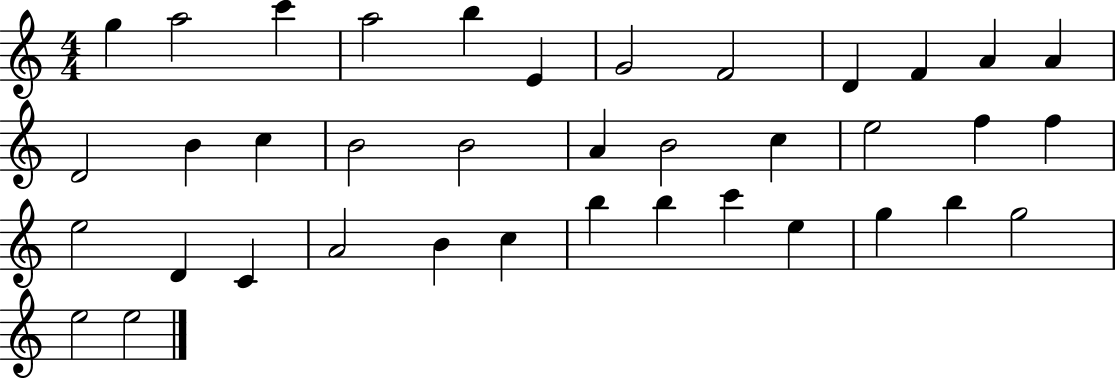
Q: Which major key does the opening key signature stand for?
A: C major